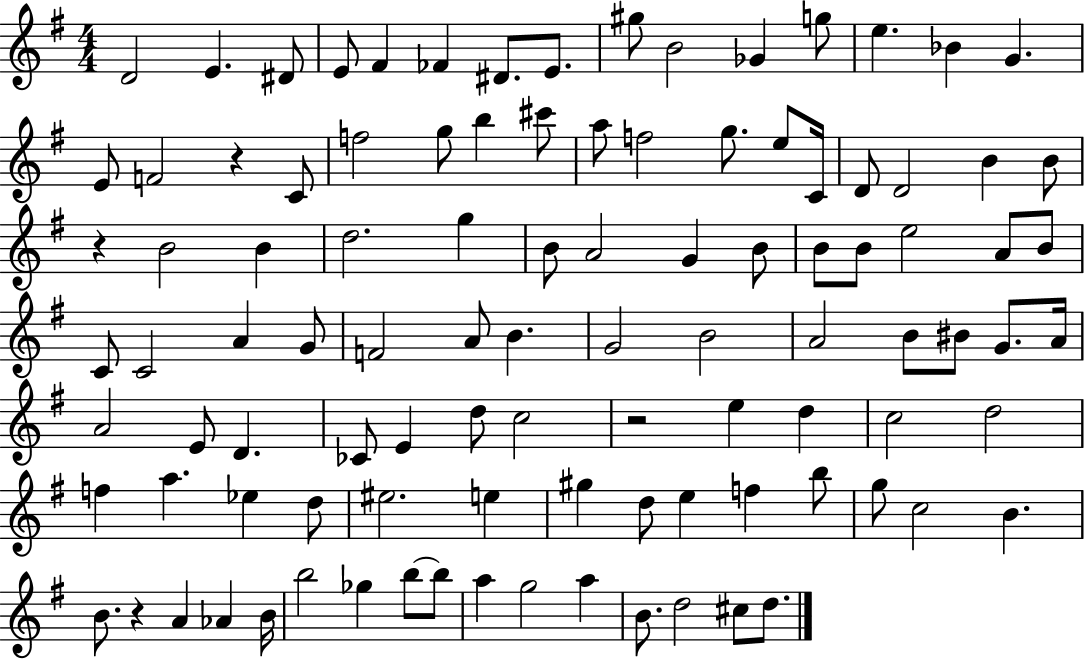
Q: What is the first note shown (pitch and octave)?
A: D4